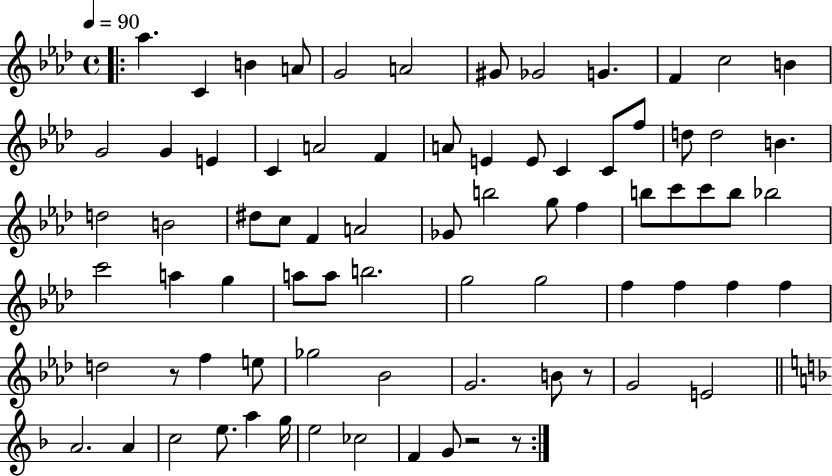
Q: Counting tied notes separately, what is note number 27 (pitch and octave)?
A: B4